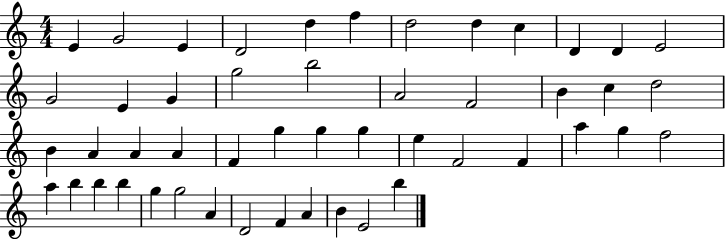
{
  \clef treble
  \numericTimeSignature
  \time 4/4
  \key c \major
  e'4 g'2 e'4 | d'2 d''4 f''4 | d''2 d''4 c''4 | d'4 d'4 e'2 | \break g'2 e'4 g'4 | g''2 b''2 | a'2 f'2 | b'4 c''4 d''2 | \break b'4 a'4 a'4 a'4 | f'4 g''4 g''4 g''4 | e''4 f'2 f'4 | a''4 g''4 f''2 | \break a''4 b''4 b''4 b''4 | g''4 g''2 a'4 | d'2 f'4 a'4 | b'4 e'2 b''4 | \break \bar "|."
}